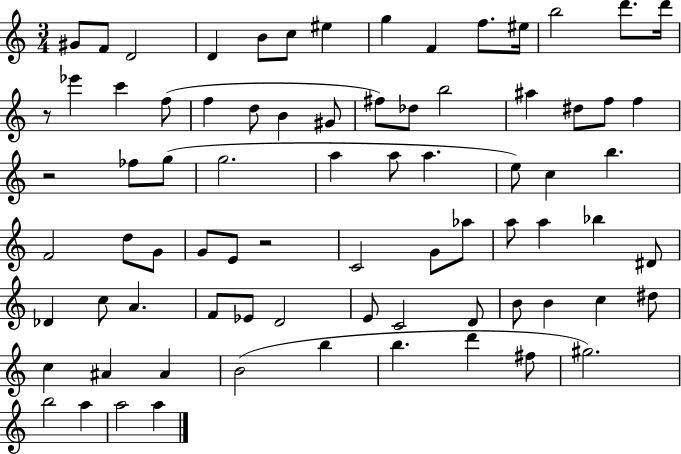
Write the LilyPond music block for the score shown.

{
  \clef treble
  \numericTimeSignature
  \time 3/4
  \key c \major
  gis'8 f'8 d'2 | d'4 b'8 c''8 eis''4 | g''4 f'4 f''8. eis''16 | b''2 d'''8. d'''16 | \break r8 ees'''4 c'''4 f''8( | f''4 d''8 b'4 gis'8 | fis''8) des''8 b''2 | ais''4 dis''8 f''8 f''4 | \break r2 fes''8 g''8( | g''2. | a''4 a''8 a''4. | e''8) c''4 b''4. | \break f'2 d''8 g'8 | g'8 e'8 r2 | c'2 g'8 aes''8 | a''8 a''4 bes''4 dis'8 | \break des'4 c''8 a'4. | f'8 ees'8 d'2 | e'8 c'2 d'8 | b'8 b'4 c''4 dis''8 | \break c''4 ais'4 ais'4 | b'2( b''4 | b''4. d'''4 fis''8 | gis''2.) | \break b''2 a''4 | a''2 a''4 | \bar "|."
}